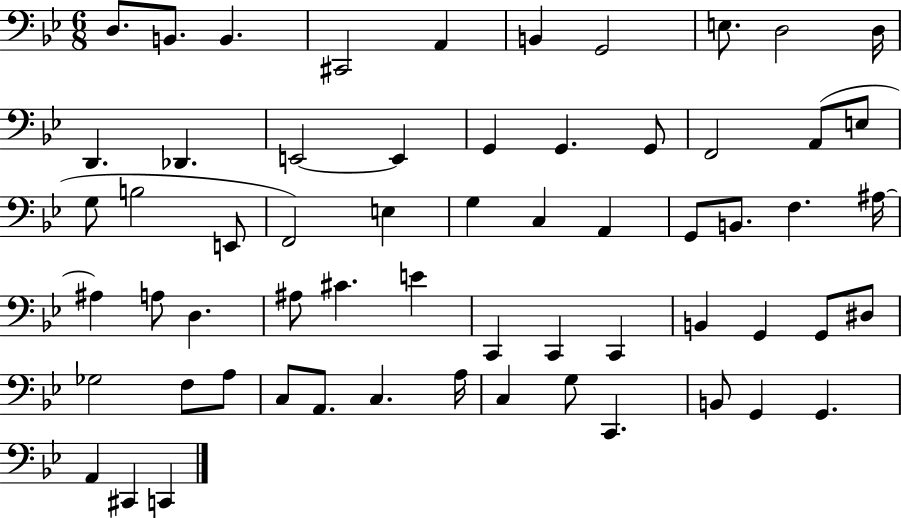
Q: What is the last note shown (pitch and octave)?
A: C2